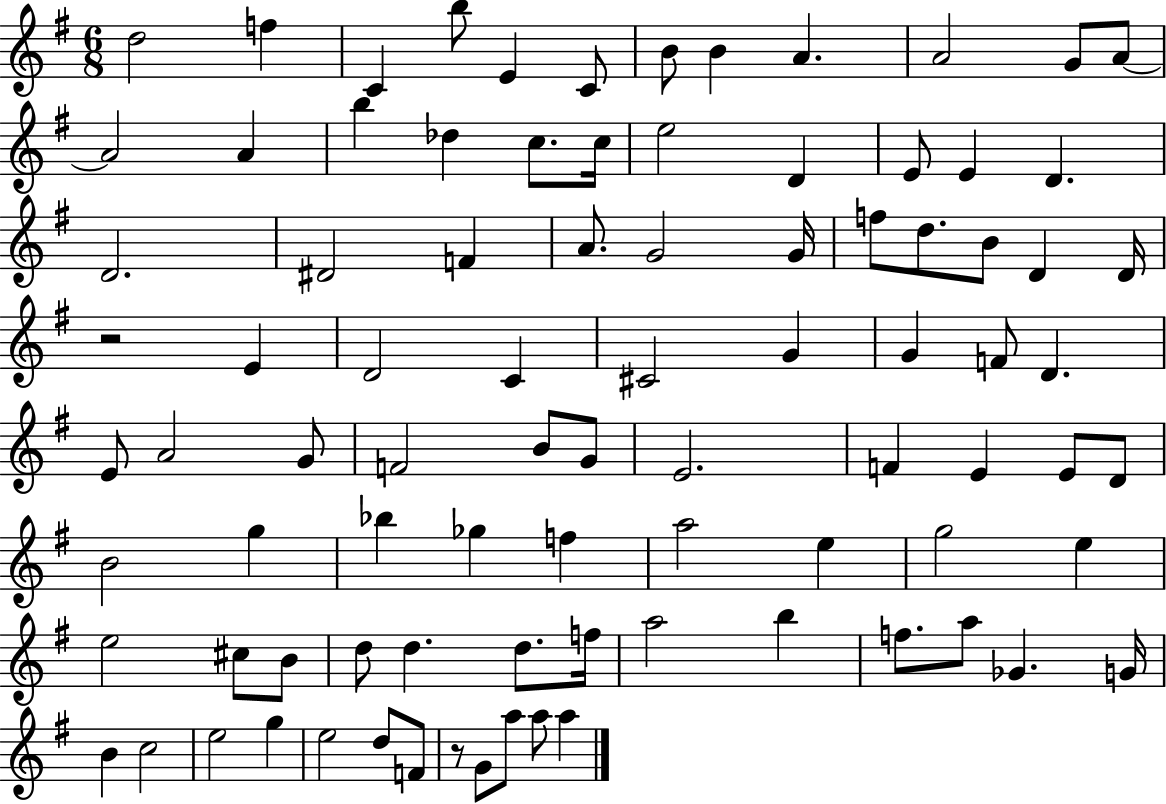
{
  \clef treble
  \numericTimeSignature
  \time 6/8
  \key g \major
  d''2 f''4 | c'4 b''8 e'4 c'8 | b'8 b'4 a'4. | a'2 g'8 a'8~ | \break a'2 a'4 | b''4 des''4 c''8. c''16 | e''2 d'4 | e'8 e'4 d'4. | \break d'2. | dis'2 f'4 | a'8. g'2 g'16 | f''8 d''8. b'8 d'4 d'16 | \break r2 e'4 | d'2 c'4 | cis'2 g'4 | g'4 f'8 d'4. | \break e'8 a'2 g'8 | f'2 b'8 g'8 | e'2. | f'4 e'4 e'8 d'8 | \break b'2 g''4 | bes''4 ges''4 f''4 | a''2 e''4 | g''2 e''4 | \break e''2 cis''8 b'8 | d''8 d''4. d''8. f''16 | a''2 b''4 | f''8. a''8 ges'4. g'16 | \break b'4 c''2 | e''2 g''4 | e''2 d''8 f'8 | r8 g'8 a''8 a''8 a''4 | \break \bar "|."
}